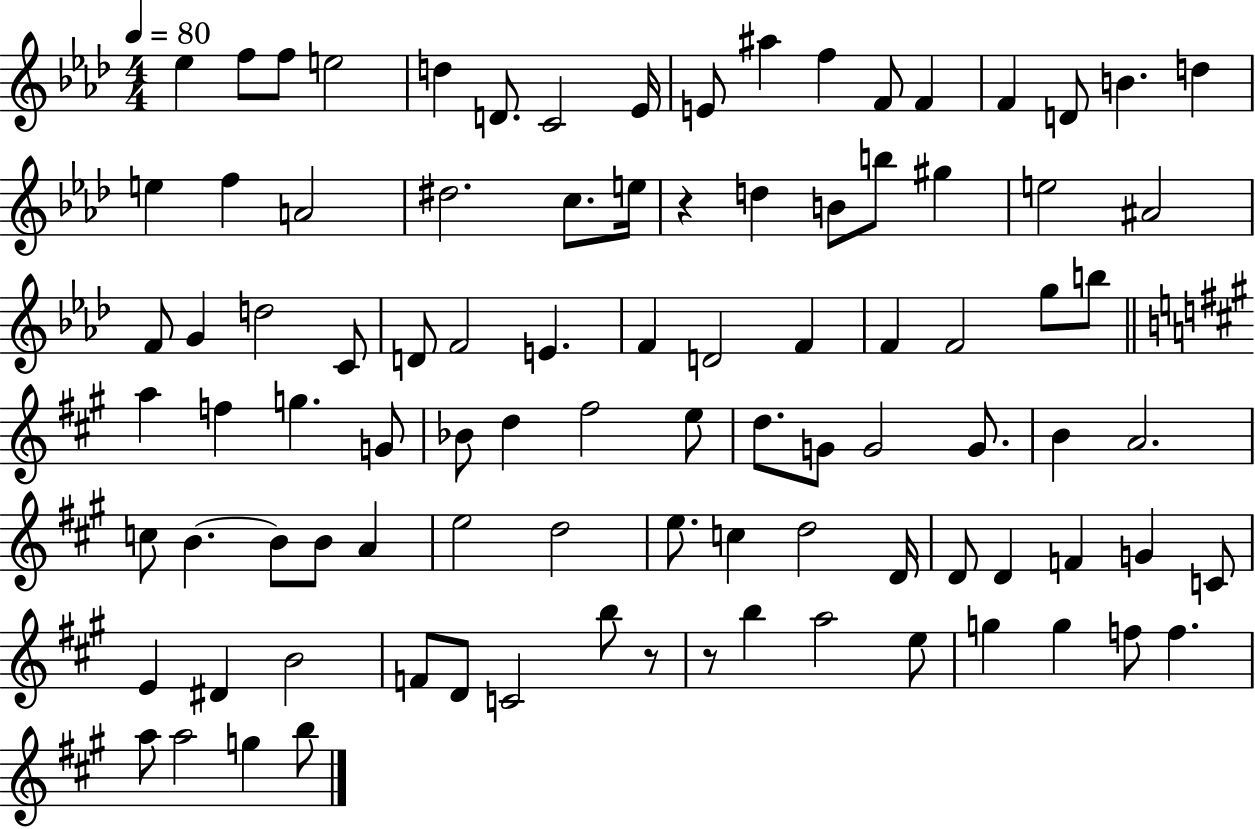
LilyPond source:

{
  \clef treble
  \numericTimeSignature
  \time 4/4
  \key aes \major
  \tempo 4 = 80
  ees''4 f''8 f''8 e''2 | d''4 d'8. c'2 ees'16 | e'8 ais''4 f''4 f'8 f'4 | f'4 d'8 b'4. d''4 | \break e''4 f''4 a'2 | dis''2. c''8. e''16 | r4 d''4 b'8 b''8 gis''4 | e''2 ais'2 | \break f'8 g'4 d''2 c'8 | d'8 f'2 e'4. | f'4 d'2 f'4 | f'4 f'2 g''8 b''8 | \break \bar "||" \break \key a \major a''4 f''4 g''4. g'8 | bes'8 d''4 fis''2 e''8 | d''8. g'8 g'2 g'8. | b'4 a'2. | \break c''8 b'4.~ b'8 b'8 a'4 | e''2 d''2 | e''8. c''4 d''2 d'16 | d'8 d'4 f'4 g'4 c'8 | \break e'4 dis'4 b'2 | f'8 d'8 c'2 b''8 r8 | r8 b''4 a''2 e''8 | g''4 g''4 f''8 f''4. | \break a''8 a''2 g''4 b''8 | \bar "|."
}